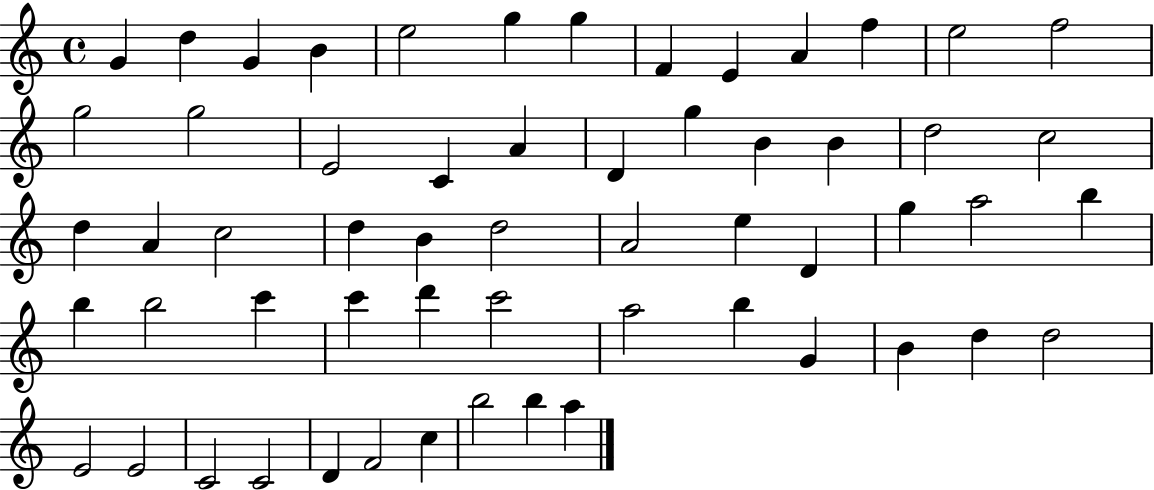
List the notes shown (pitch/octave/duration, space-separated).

G4/q D5/q G4/q B4/q E5/h G5/q G5/q F4/q E4/q A4/q F5/q E5/h F5/h G5/h G5/h E4/h C4/q A4/q D4/q G5/q B4/q B4/q D5/h C5/h D5/q A4/q C5/h D5/q B4/q D5/h A4/h E5/q D4/q G5/q A5/h B5/q B5/q B5/h C6/q C6/q D6/q C6/h A5/h B5/q G4/q B4/q D5/q D5/h E4/h E4/h C4/h C4/h D4/q F4/h C5/q B5/h B5/q A5/q